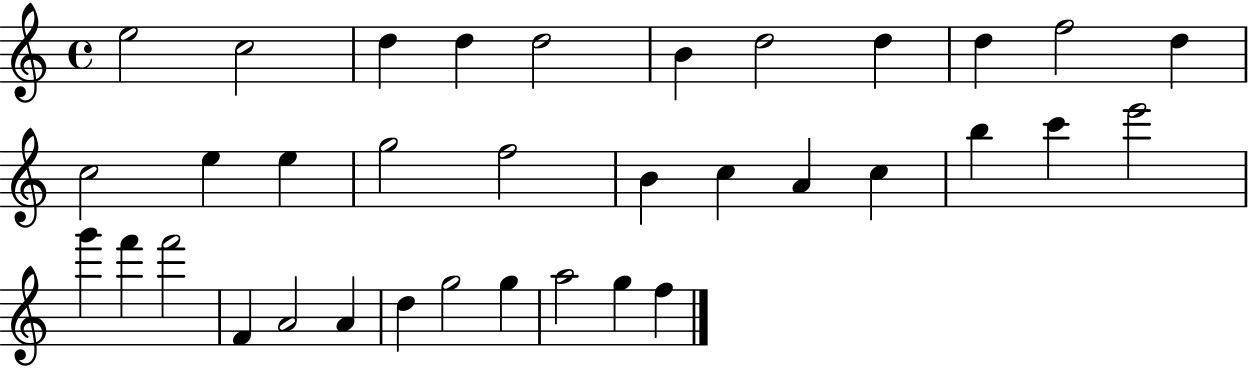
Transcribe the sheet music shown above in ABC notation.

X:1
T:
M:C
L:1/8
K:C
e4 c4 | d2 d2 d4 | B2 d4 d2 | d2 f4 d2 |
c4 e2 e2 | g4 f4 | B2 c2 A2 c2 | b2 c'2 e'4 |
g'2 f'2 f'4 | F2 A4 A2 | d2 g4 g2 | a4 g2 f2 |]